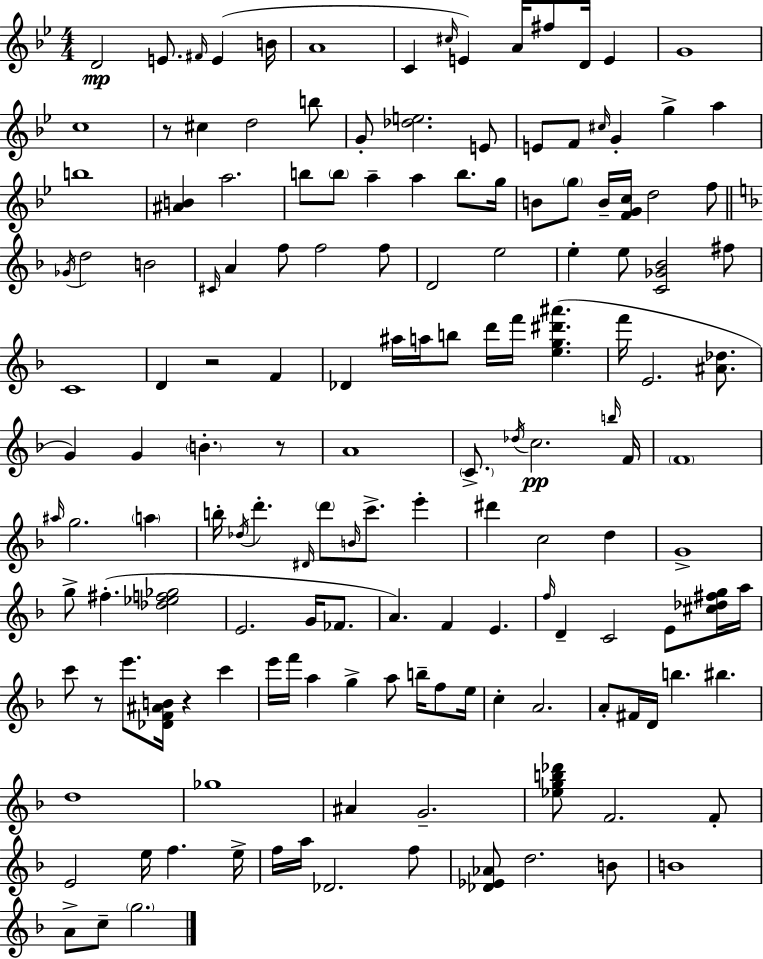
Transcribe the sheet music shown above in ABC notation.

X:1
T:
M:4/4
L:1/8
K:Gm
!mp!D4 =E3/2 {^F/2} (=E2 =B/2 | A8 | C2 {^c/2} =E2) A/2 ^f D/2 =E2 | G8 |
c8 | z ^c2 d4 =b | .G [_d=e]6 =E | =E F {^c/2} .G2 !accent!g2 a2 |
=b8 | [^A=B]2 =a6 | =b =b !tenuto!a2 a2 =b3/2 g/2 | =B g !tenuto!=B/2 [FGc]/2 d4 f ||
K:F
{/_G/2} d4 =B4 | {^C/2} A2 f f4 f | D4 e4 | .e2 e [C_GB]4 ^f |
C8 | D2 z4 F2 | _D2 ^a/2 =a/2 =b =d'/2 f'/2 ([eg^d'^a']3 | f'/2 E6 [^A_d]3/2 |
G2) G2 .=B3 z | A8 | !accent!C3/2 {/_d/2} !pp!c6 {=b/2} F/2 | F8 |
{^a/2} g6 =a2 | .=b/2 {/_d/2} .=d'3 {^D/2} =d' {=B/2} !accent!c'3/2 .e'2 | ^d'2 c4 =d2 | !accent!G8 |
!accent!g (.^f3 [_d_e=f_g]4 | E6 G/2 _F3/2 | A3) F2 E3 | {f/2} !tenuto!D2 C4 E [^c_d^fg]/2 a/2 |
c' z e'3/2 [_DF^A=B]/2 z2 c'2 | e'/2 f'/2 a2 !accent!g2 a !tenuto!=b/2 f e/2 | .c2 A6 | .A ^F/2 D/2 =b3 ^b3 |
d8 | _g8 | ^A2 !tenuto!G6 | [_eg=b_d'] F6 .F |
E4 e/2 f3 !accent!e/2 | f/2 a/2 _D6 f | [_D_E_A] =d6 =B | =B8 |
!accent!A !tenuto!c g6 |]